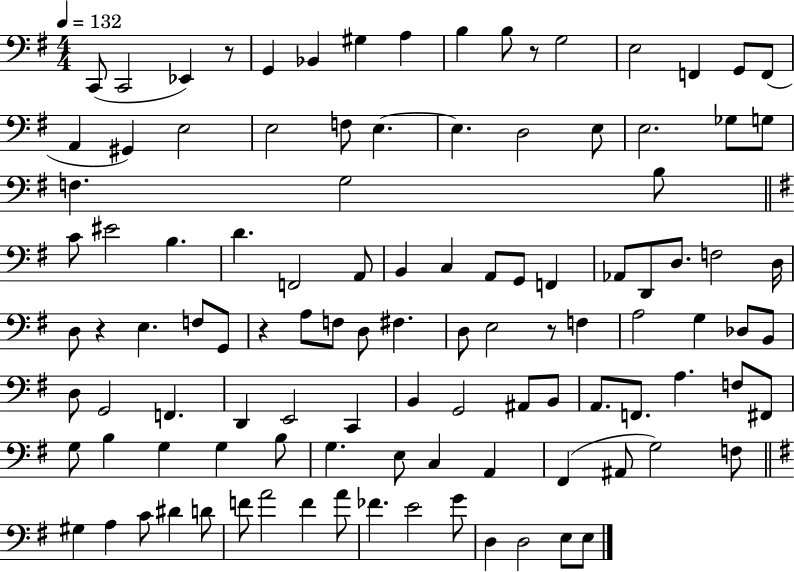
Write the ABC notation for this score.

X:1
T:
M:4/4
L:1/8
Q:1/4=132
K:G clef=bass
(C,, C,,4 _E,,2) z | G,,2 _B,,2 ^G,2 A,2 | B,2 B, z G,4 | E,4 =F,,2 G,, (=F,, |
A,,2 ^G,,2) E,4 | E,4 =F, E,3- | E,3 D,4 E, | E,6 _G, =G, |
=F,3 G,4 B, ||
K:G clef=bass
C ^E4 B,3 | D3 =F,,4 A,, | B,,2 C,2 A,, G,, =F,,2 | _A,, D,, D,3/2 =F,4 D,/2 |
D, z2 E,3 =F, G,, | z2 A, =F, D, ^F,3 | D, E,4 z =F,2 | A,4 G,2 _D, B,, |
D, G,,4 =F,,3 | D,,2 E,,4 C,,2 | B,,2 G,,4 ^A,, B,, | A,,3/2 =F,,3/2 A,3 =F, ^F,, |
G, B,2 G,2 G,2 B, | G,3 E, C,2 A,,2 | (F,,2 ^A,, G,4) =F, ||
K:G clef=bass
^G,2 A,2 C ^D2 =D | =F A4 =F2 A | _F3 E4 G | D,2 D,4 E, E, |]